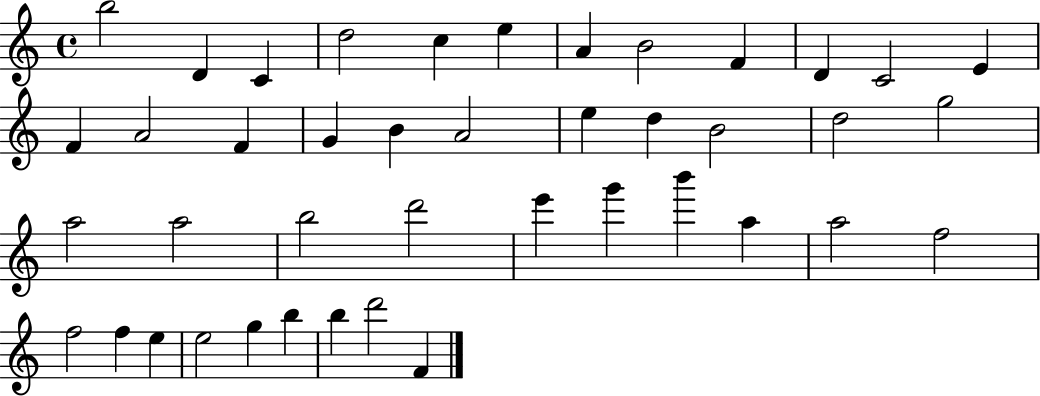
B5/h D4/q C4/q D5/h C5/q E5/q A4/q B4/h F4/q D4/q C4/h E4/q F4/q A4/h F4/q G4/q B4/q A4/h E5/q D5/q B4/h D5/h G5/h A5/h A5/h B5/h D6/h E6/q G6/q B6/q A5/q A5/h F5/h F5/h F5/q E5/q E5/h G5/q B5/q B5/q D6/h F4/q